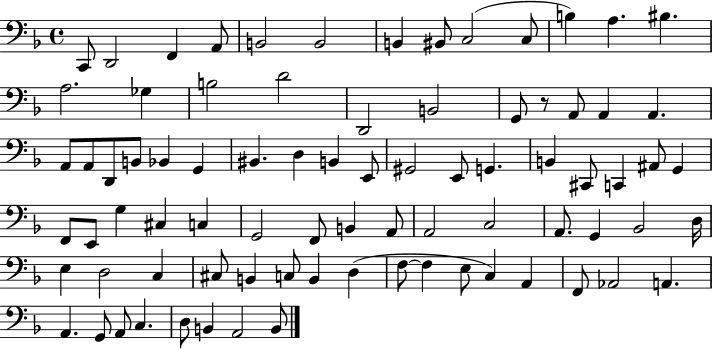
C2/e D2/h F2/q A2/e B2/h B2/h B2/q B#2/e C3/h C3/e B3/q A3/q. B#3/q. A3/h. Gb3/q B3/h D4/h D2/h B2/h G2/e R/e A2/e A2/q A2/q. A2/e A2/e D2/e B2/e Bb2/q G2/q B#2/q. D3/q B2/q E2/e G#2/h E2/e G2/q. B2/q C#2/e C2/q A#2/e G2/q F2/e E2/e G3/q C#3/q C3/q G2/h F2/e B2/q A2/e A2/h C3/h A2/e. G2/q Bb2/h D3/s E3/q D3/h C3/q C#3/e B2/q C3/e B2/q D3/q F3/e F3/q E3/e C3/q A2/q F2/e Ab2/h A2/q. A2/q. G2/e A2/e C3/q. D3/e B2/q A2/h B2/e